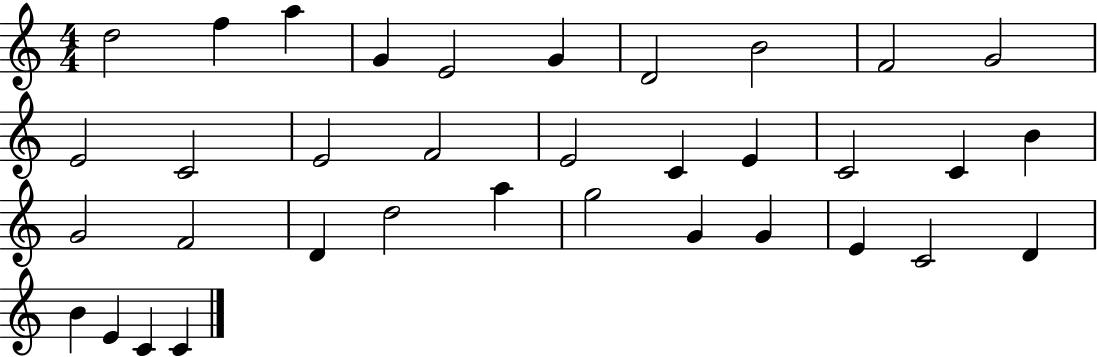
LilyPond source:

{
  \clef treble
  \numericTimeSignature
  \time 4/4
  \key c \major
  d''2 f''4 a''4 | g'4 e'2 g'4 | d'2 b'2 | f'2 g'2 | \break e'2 c'2 | e'2 f'2 | e'2 c'4 e'4 | c'2 c'4 b'4 | \break g'2 f'2 | d'4 d''2 a''4 | g''2 g'4 g'4 | e'4 c'2 d'4 | \break b'4 e'4 c'4 c'4 | \bar "|."
}